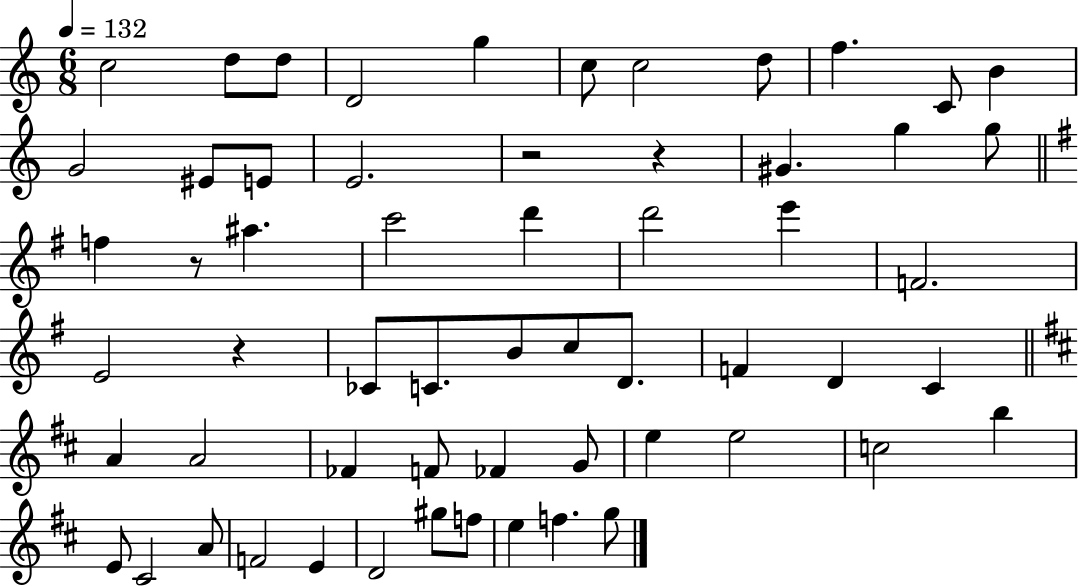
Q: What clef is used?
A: treble